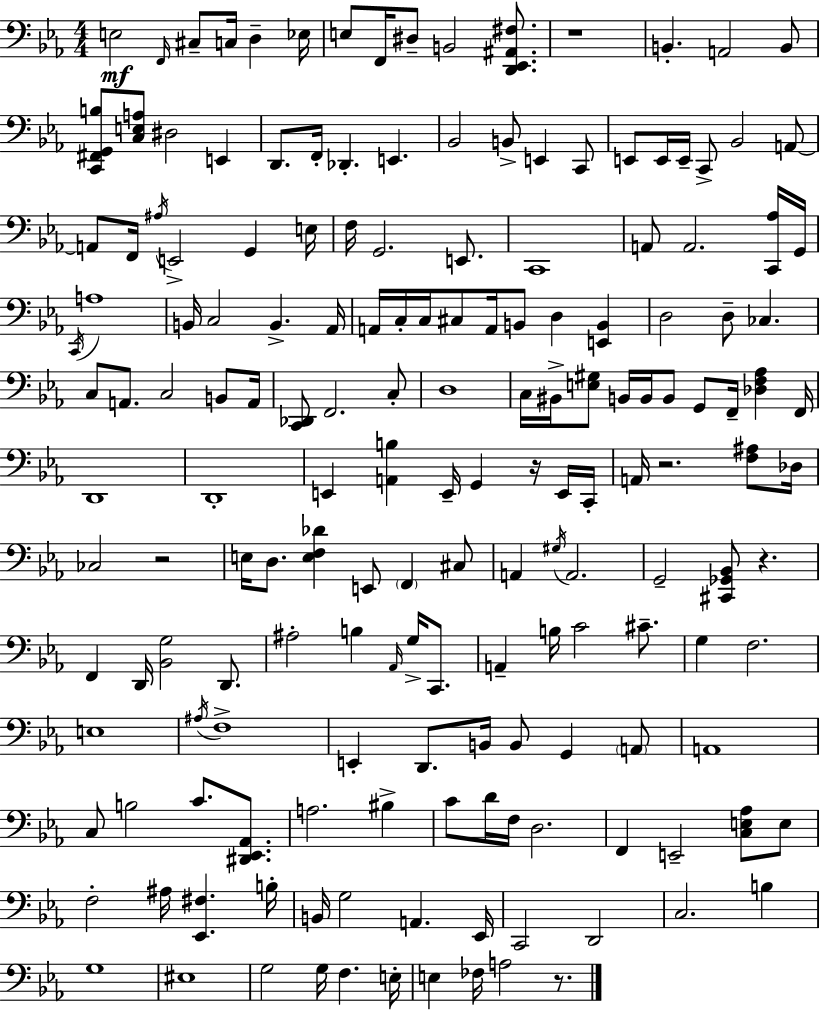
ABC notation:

X:1
T:
M:4/4
L:1/8
K:Cm clef=bass
!mf!=E,4 {F,,/2} !tenuto!^C, =C,/2 !tenuto!D,2 _E,/2 | =E, F,,/2 !tenuto!^D, =B,,4 [=D,,_E,,^A,,^F,]3/2 | z8 | .=B,,3 =A,,4 =B,, |
[C,,^F,,G,,=B,] [C,=E,=A,] ^D,4 =E,,2 | D,,3/2 .F,,/2 ._D,,3 =E,,3 | B,,4 !accent!=B,, =E,,2 C,, | =E,, =E,,/2 !tenuto!=E,,/2 !accent!C,, B,,4 =A,,- |
=A,, F,,/2 {/^A,/2} !accent!=E,,4 G,,2 =E,/2 | F,/2 G,,6 =E,,3/2 | C,,8 | =A,, =A,,6 [C,,_A,]/2 G,,/2 |
{/C,,/2} =A,8 | =B,,/2 C,4 !accent!=B,,3 A,,/2 | =A,,/2 .C,/2 C,/2 ^C, =A,,/2 =B,, D,2 [=E,,=B,,]2 | D,4 !tenuto!D, _C,3 |
C, =A,,3/2 C,4 =B,, =A,,/2 | [C,,_D,,] F,,6 .C, | D,8 | C,/2 !accent!^B,,/2 [=E,^G,] =B,,/2 =B,,/2 =B,, =G,, !tenuto!F,,/2 [_D,F,A,]2 F,,/2 |
D,,8 | .D,,8 | =E,,2 [=A,,=B,]2 !tenuto!=E,,/2 G,,2 z/2 =E,,/2 .C,,/2 | =A,,/2 z6 [F,^A,] _D,/2 |
_C,4 z4 | =E,/2 D,3/2 [=E,F,_D]2 =E,, F,,2 ^C, | =A,,2 {/^G,/2} =A,,6 | !tenuto!G,,4 [^C,,_G,,B,,] z3 |
F,,2 D,,/2 [B,,G,]4 D,,3/2 | .^A,4 =B,2 {_A,,/2} !accent!G,/2 C,,3/2 | !tenuto!=A,,2 =B,/2 C4 !tenuto!^C3/2 | G,2 F,6 |
=E,8 | {/^A,/2} !accent!F,8 | .=E,,2 D,,3/2 =B,,/2 =B,, G,,2 =A,, | =A,,8 |
C, =B,4 C3/2 [^D,,E,,A,,]3/2 | =A,6 !accent!^B,2 | C D/2 F,/2 D,6 | F,,2 !tenuto!=E,,4 [C,=E,A,] =E, |
.F,4 ^A,/2 [E,,^F,]3 .=B,/2 | =B,,/2 G,4 =A,,3 E,,/2 | C,,4 D,,4 | C,6 =B,2 |
G,8 | ^E,8 | G,4 G,/2 F,3 .=E,/2 | =E,2 _F,/2 =A,4 z3/2 |]